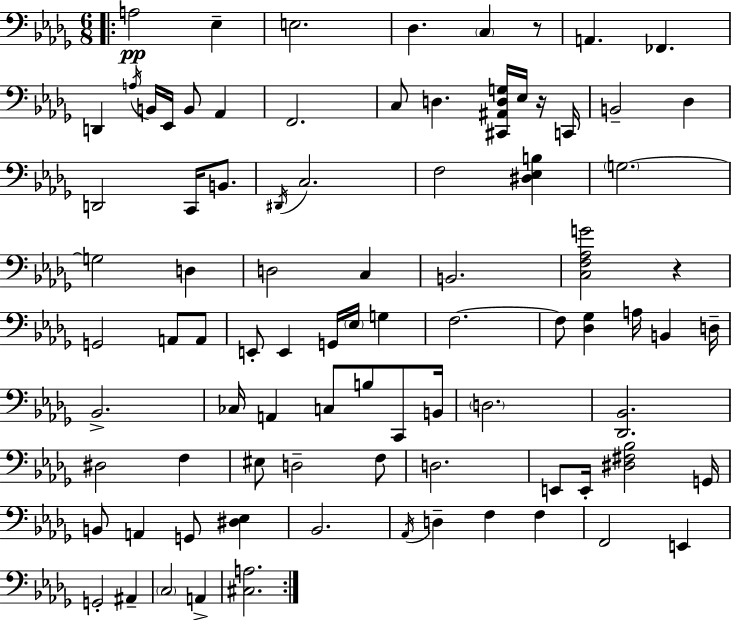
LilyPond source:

{
  \clef bass
  \numericTimeSignature
  \time 6/8
  \key bes \minor
  \repeat volta 2 { \bar ".|:" a2\pp ees4-- | e2. | des4. \parenthesize c4 r8 | a,4. fes,4. | \break d,4 \acciaccatura { a16 } b,16 ees,16 b,8 aes,4 | f,2. | c8 d4. <cis, ais, d g>16 ees16 r16 c,16 | b,2-- des4 | \break d,2 c,16 b,8. | \acciaccatura { dis,16 } c2. | f2 <dis ees b>4 | \parenthesize g2.~ | \break g2 d4 | d2 c4 | b,2. | <c f aes g'>2 r4 | \break g,2 a,8 a,8 | e,8-. e,4 g,16 \parenthesize ees16 g4 | f2.~ | f8 <des ges>4 a16 b,4 d16-- | \break bes,2.-> | ces16 a,4 c8 b8 c,8 b,16 | \parenthesize d2. | <des, bes,>2. | \break dis2 f4 | eis8 d2-- f8 | d2. | e,8 e,16-. <dis fis bes>2 g,16 | \break b,8 a,4 g,8 <dis ees>4 | bes,2. | \acciaccatura { aes,16 } d4-- f4 f4 | f,2 e,4 | \break g,2-. ais,4-- | \parenthesize c2 a,4-> | <cis a>2. | }
}